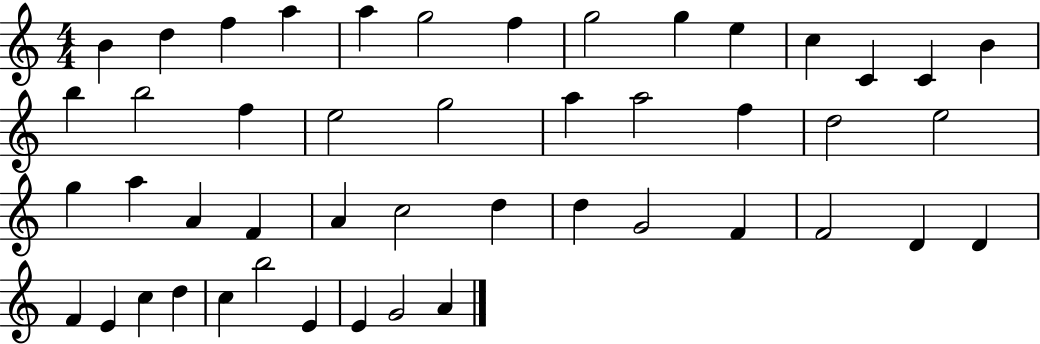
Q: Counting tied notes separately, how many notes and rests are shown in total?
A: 47